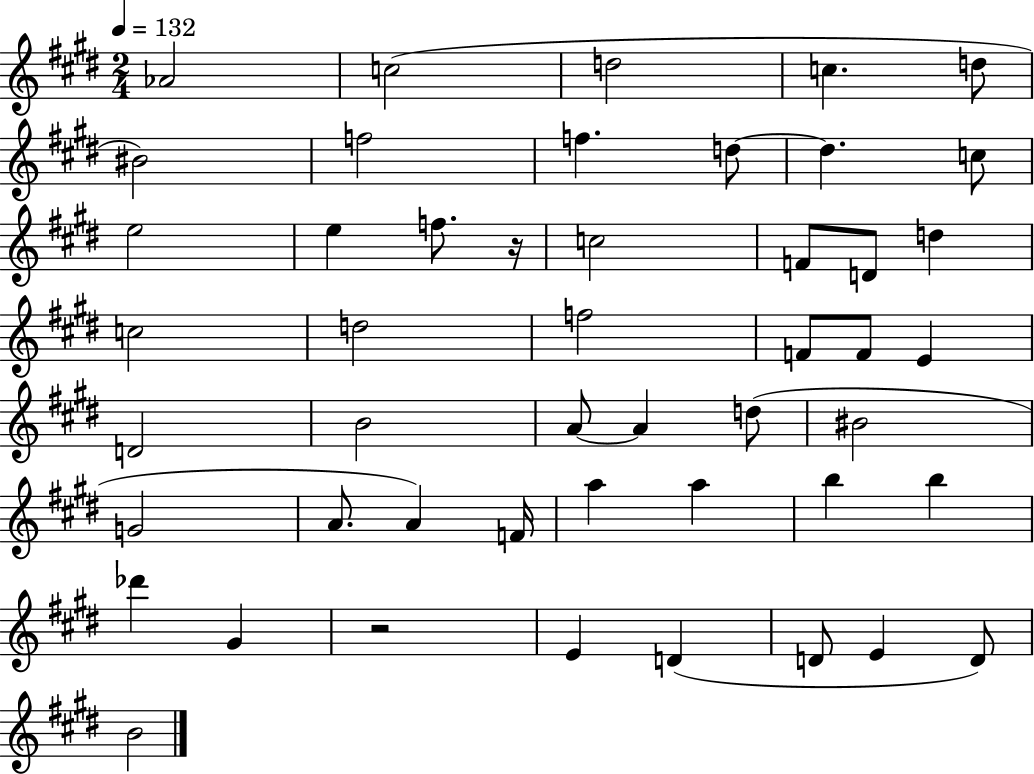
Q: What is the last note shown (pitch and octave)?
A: B4